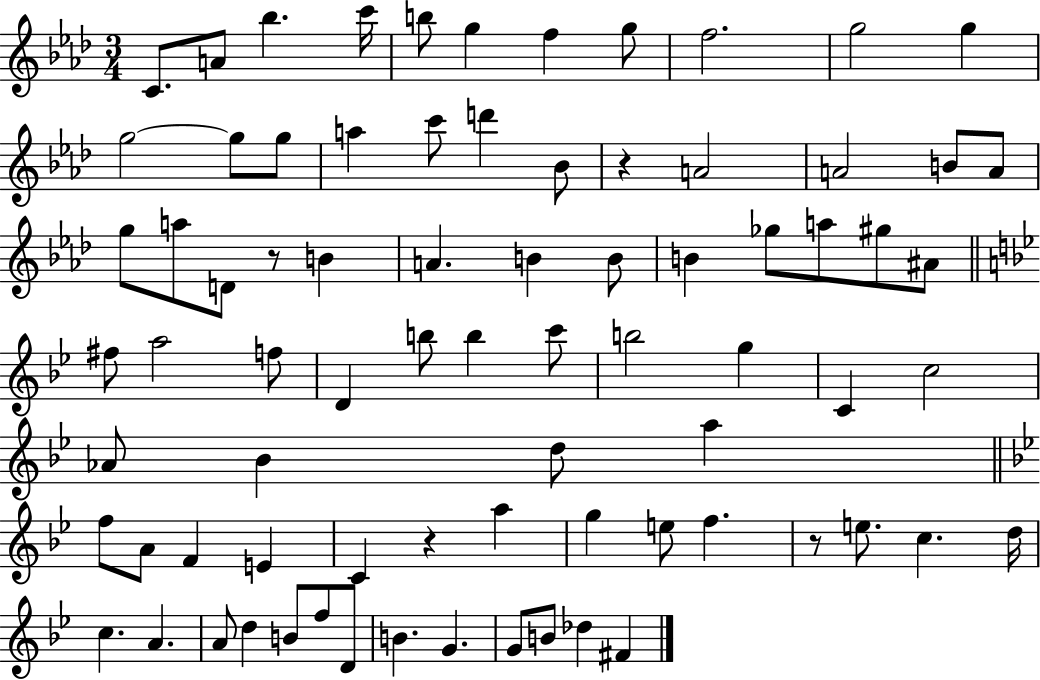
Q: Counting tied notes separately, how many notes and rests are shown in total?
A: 78